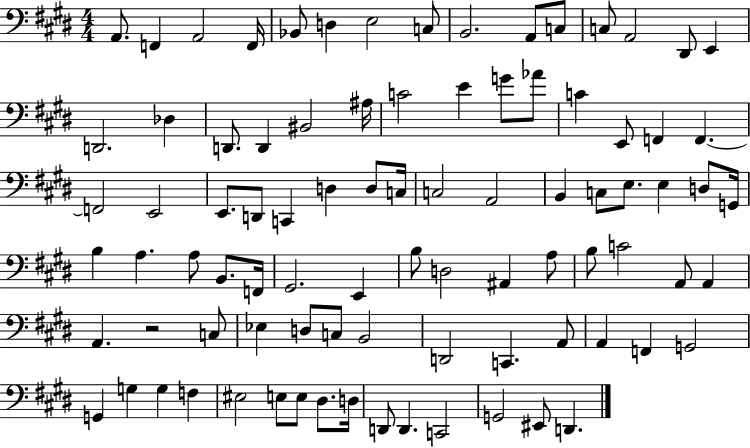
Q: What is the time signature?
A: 4/4